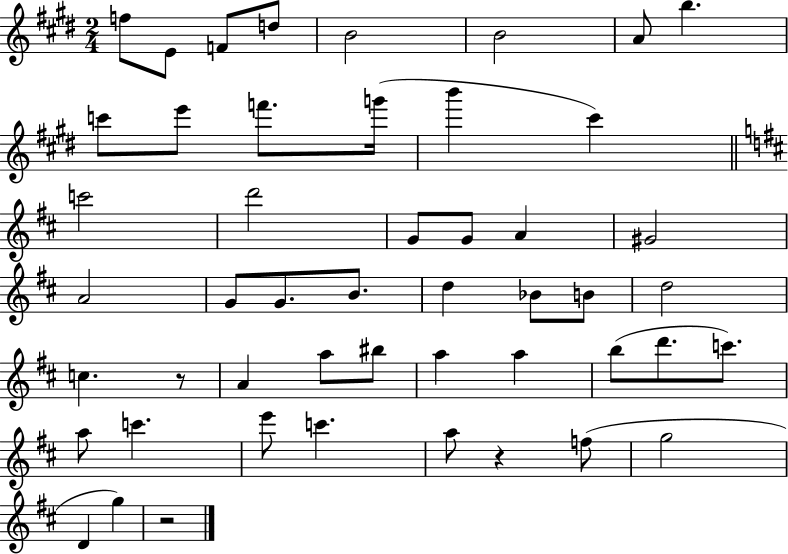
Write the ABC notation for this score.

X:1
T:
M:2/4
L:1/8
K:E
=f E =F =d | B4 | B4 | A b3 |
=c' e' =f'3/2 (=g'/2 | b'2 c'2) ||
K:Bm
=c'4 | d'4 | G G A2 | ^G4 |
A4 | G G3/2 B3/2 | d2 _B =B | d4 |
=c3 z | A2 a ^b | a2 a2 | (b d'3/2 =c'3/2) |
a =c'3 | e' =c'3 | a z2 (=f | g4 |
D2 g2) | z4 |]